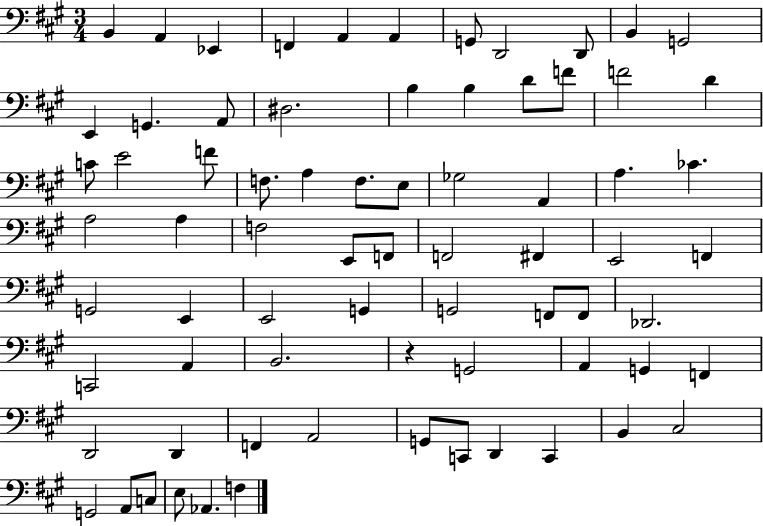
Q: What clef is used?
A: bass